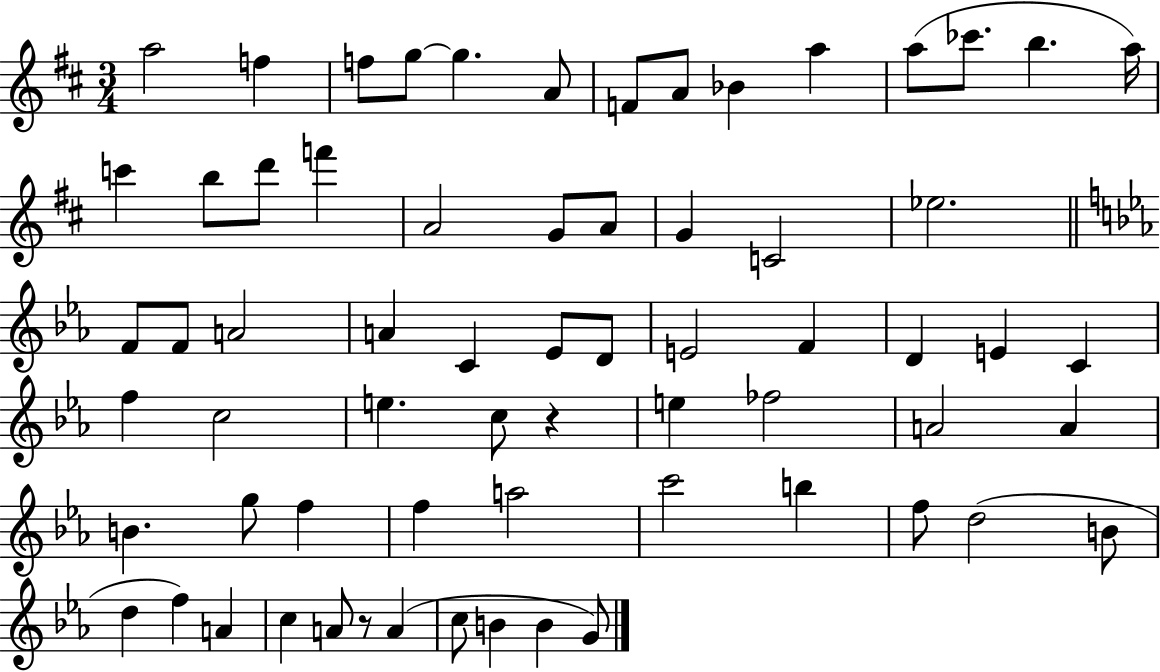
{
  \clef treble
  \numericTimeSignature
  \time 3/4
  \key d \major
  a''2 f''4 | f''8 g''8~ g''4. a'8 | f'8 a'8 bes'4 a''4 | a''8( ces'''8. b''4. a''16) | \break c'''4 b''8 d'''8 f'''4 | a'2 g'8 a'8 | g'4 c'2 | ees''2. | \break \bar "||" \break \key ees \major f'8 f'8 a'2 | a'4 c'4 ees'8 d'8 | e'2 f'4 | d'4 e'4 c'4 | \break f''4 c''2 | e''4. c''8 r4 | e''4 fes''2 | a'2 a'4 | \break b'4. g''8 f''4 | f''4 a''2 | c'''2 b''4 | f''8 d''2( b'8 | \break d''4 f''4) a'4 | c''4 a'8 r8 a'4( | c''8 b'4 b'4 g'8) | \bar "|."
}